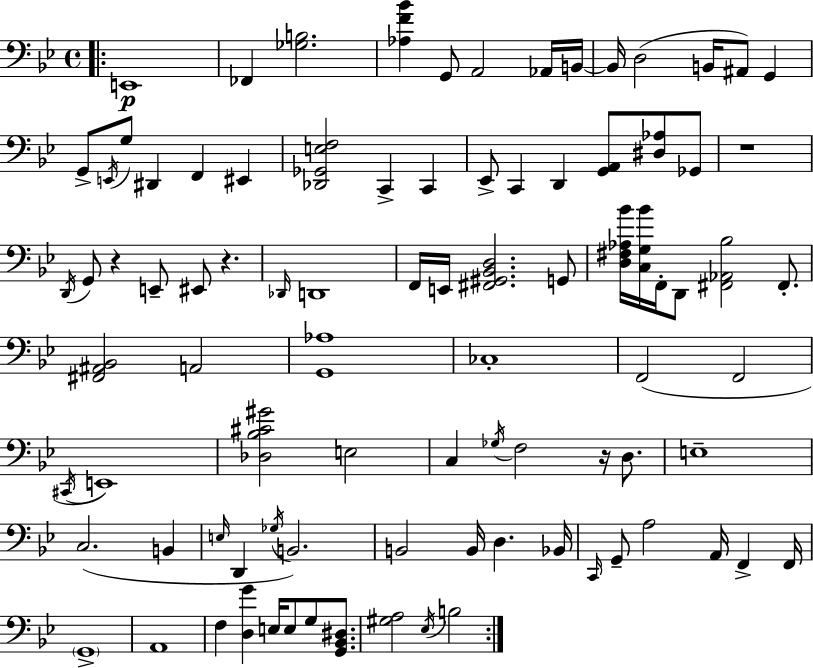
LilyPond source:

{
  \clef bass
  \time 4/4
  \defaultTimeSignature
  \key bes \major
  \repeat volta 2 { \bar ".|:" e,1\p | fes,4 <ges b>2. | <aes f' bes'>4 g,8 a,2 aes,16 b,16~ | b,16 d2( b,16 ais,8) g,4 | \break g,8-> \acciaccatura { e,16 } g8 dis,4 f,4 eis,4 | <des, ges, e f>2 c,4-> c,4 | ees,8-> c,4 d,4 <g, a,>8 <dis aes>8 ges,8 | r1 | \break \acciaccatura { d,16 } g,8 r4 e,8-- eis,8 r4. | \grace { des,16 } d,1 | f,16 e,16 <fis, gis, bes, d>2. g,8 | <d fis aes bes'>16 <c g bes'>16 f,16-. d,8 <fis, aes, bes>2 fis,8.-. | \break <fis, ais, bes,>2 a,2 | <g, aes>1 | ces1-. | f,2( f,2 | \break \acciaccatura { cis,16 }) e,1 | <des bes cis' gis'>2 e2 | c4 \acciaccatura { ges16 } f2 r16 d8. | e1-- | \break c2.( b,4 | \grace { e16 } d,4 \acciaccatura { ges16 } b,2.) | b,2 b,16 d4. bes,16 | \grace { c,16 } g,8-- a2 a,16 f,4-> f,16 | \break \parenthesize g,1-> | a,1 | f4 <d g'>4 e16 e8 g8 <g, bes, dis>8. | <gis a>2 \acciaccatura { ees16 } b2 | \break }
}